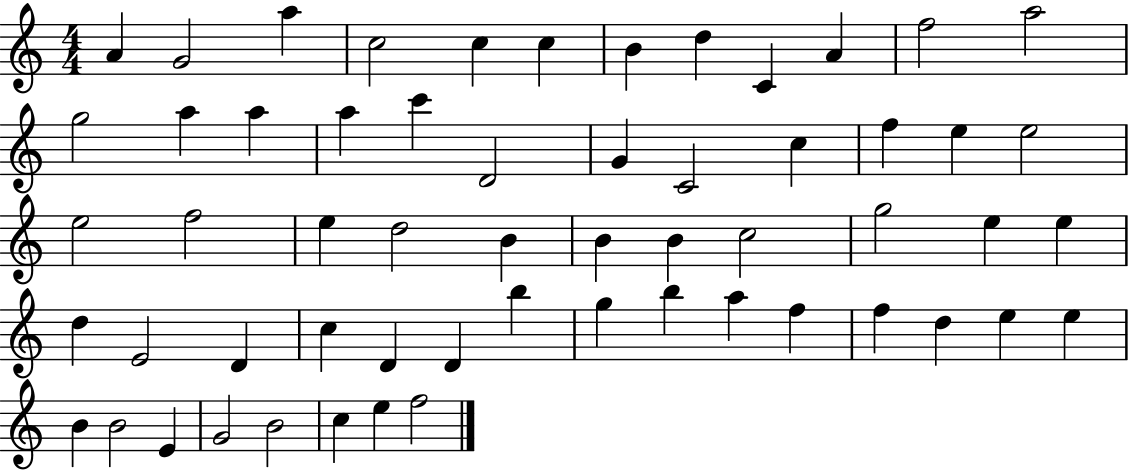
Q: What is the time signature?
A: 4/4